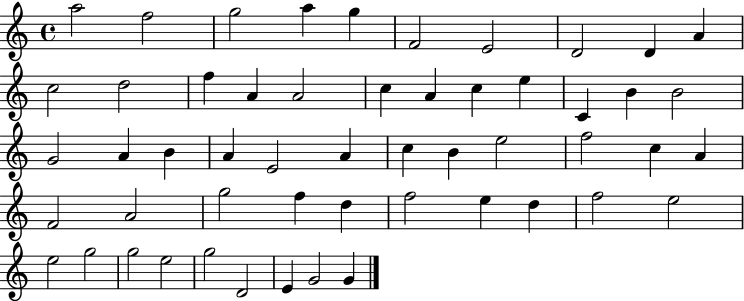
{
  \clef treble
  \time 4/4
  \defaultTimeSignature
  \key c \major
  a''2 f''2 | g''2 a''4 g''4 | f'2 e'2 | d'2 d'4 a'4 | \break c''2 d''2 | f''4 a'4 a'2 | c''4 a'4 c''4 e''4 | c'4 b'4 b'2 | \break g'2 a'4 b'4 | a'4 e'2 a'4 | c''4 b'4 e''2 | f''2 c''4 a'4 | \break f'2 a'2 | g''2 f''4 d''4 | f''2 e''4 d''4 | f''2 e''2 | \break e''2 g''2 | g''2 e''2 | g''2 d'2 | e'4 g'2 g'4 | \break \bar "|."
}